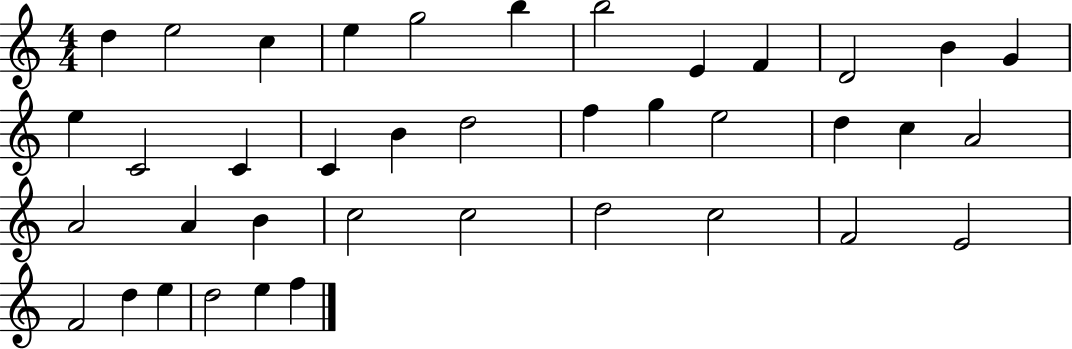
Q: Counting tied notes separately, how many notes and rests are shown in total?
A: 39